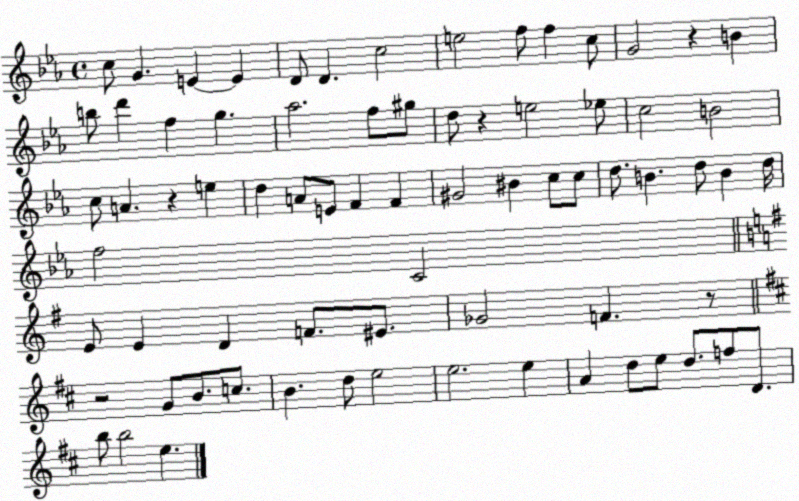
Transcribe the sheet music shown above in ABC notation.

X:1
T:
M:C
L:1/8
K:Eb
c G3 =E2- =E2 | D D3 c4 | =e4 f f2 c | G4 z2 =B2 |
=b d'2 f2 g3 | a6 f ^g | d z2 =e4 _e | c4 =B4 |
c =A3 z2 =e2 | d2 =A =E F2 F2 | ^G4 ^B2 c c | d3/2 =B3 d =B2 d/2 |
f4 C4 ||
K:G
E E2 D2 =F3/2 ^E3/2 | _G4 =F3 z ||
K:Bm
z4 G B3/2 =c3/2 | B3 d e4 | e6 e2 | A2 d e d3/2 =f D3/2 |
b b4 e3 |]